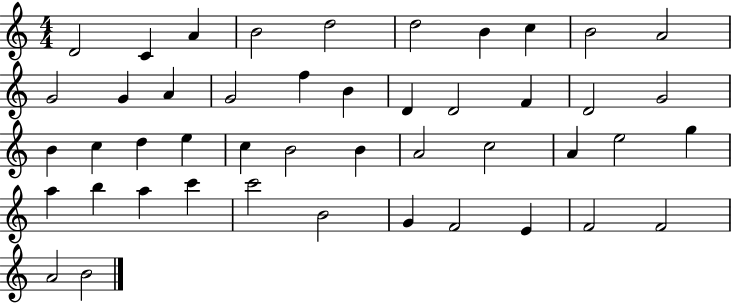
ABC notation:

X:1
T:
M:4/4
L:1/8
K:C
D4 C2 A2 | B4 d4 | d4 B2 c2 | B4 A4 |
G4 G2 A2 | G4 f2 B2 | D2 D4 F2 | D4 G4 |
B2 c2 d2 e2 | c2 B4 B2 | A4 c4 | A2 e4 g2 |
a2 b2 a2 c'2 | c'4 B4 | G2 F4 E2 | F4 F4 |
A4 B4 |]